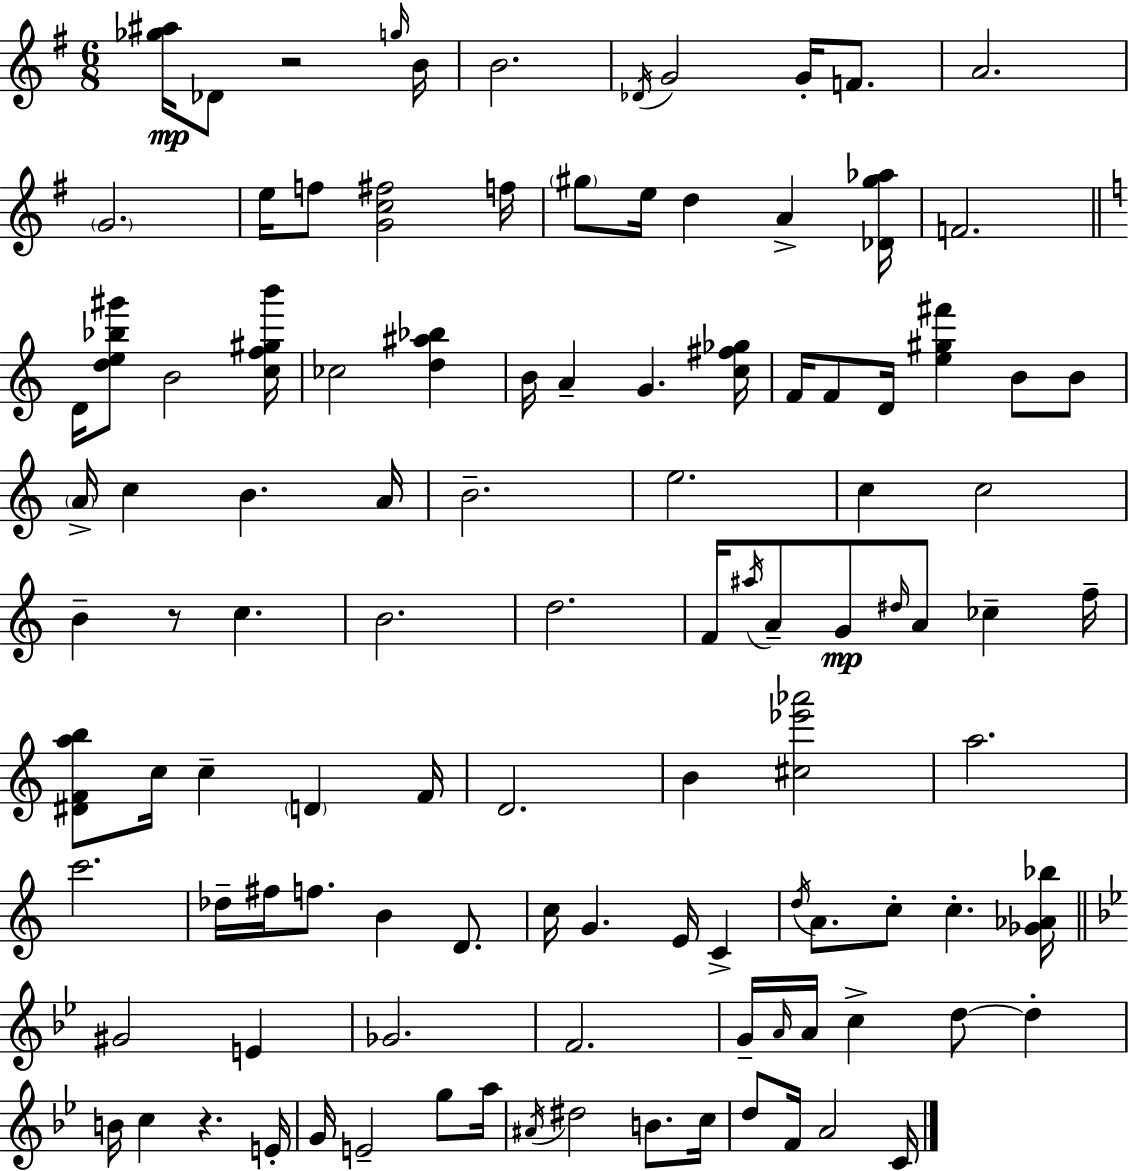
[Gb5,A#5]/s Db4/e R/h {G5/s} B4/s B4/h. {Db4/s} G4/h G4/s F4/e. A4/h. G4/h. E5/s F5/e [G4,C5,F#5]/h F5/s G#5/e E5/s D5/q A4/q [Db4,G#5,Ab5]/s F4/h. D4/s [D5,E5,Bb5,G#6]/e B4/h [C5,F5,G#5,B6]/s Cb5/h [D5,A#5,Bb5]/q B4/s A4/q G4/q. [C5,F#5,Gb5]/s F4/s F4/e D4/s [E5,G#5,F#6]/q B4/e B4/e A4/s C5/q B4/q. A4/s B4/h. E5/h. C5/q C5/h B4/q R/e C5/q. B4/h. D5/h. F4/s {A#5/s} A4/e G4/e {D#5/s} A4/e Cb5/q F5/s [D#4,F4,A5,B5]/e C5/s C5/q D4/q F4/s D4/h. B4/q [C#5,Eb6,Ab6]/h A5/h. C6/h. Db5/s F#5/s F5/e. B4/q D4/e. C5/s G4/q. E4/s C4/q {D5/s} A4/e. C5/e C5/q. [Gb4,Ab4,Bb5]/s G#4/h E4/q Gb4/h. F4/h. G4/s {A4/s} A4/s C5/q D5/e D5/q B4/s C5/q R/q. E4/s G4/s E4/h G5/e A5/s {A#4/s} D#5/h B4/e. C5/s D5/e F4/s A4/h C4/s